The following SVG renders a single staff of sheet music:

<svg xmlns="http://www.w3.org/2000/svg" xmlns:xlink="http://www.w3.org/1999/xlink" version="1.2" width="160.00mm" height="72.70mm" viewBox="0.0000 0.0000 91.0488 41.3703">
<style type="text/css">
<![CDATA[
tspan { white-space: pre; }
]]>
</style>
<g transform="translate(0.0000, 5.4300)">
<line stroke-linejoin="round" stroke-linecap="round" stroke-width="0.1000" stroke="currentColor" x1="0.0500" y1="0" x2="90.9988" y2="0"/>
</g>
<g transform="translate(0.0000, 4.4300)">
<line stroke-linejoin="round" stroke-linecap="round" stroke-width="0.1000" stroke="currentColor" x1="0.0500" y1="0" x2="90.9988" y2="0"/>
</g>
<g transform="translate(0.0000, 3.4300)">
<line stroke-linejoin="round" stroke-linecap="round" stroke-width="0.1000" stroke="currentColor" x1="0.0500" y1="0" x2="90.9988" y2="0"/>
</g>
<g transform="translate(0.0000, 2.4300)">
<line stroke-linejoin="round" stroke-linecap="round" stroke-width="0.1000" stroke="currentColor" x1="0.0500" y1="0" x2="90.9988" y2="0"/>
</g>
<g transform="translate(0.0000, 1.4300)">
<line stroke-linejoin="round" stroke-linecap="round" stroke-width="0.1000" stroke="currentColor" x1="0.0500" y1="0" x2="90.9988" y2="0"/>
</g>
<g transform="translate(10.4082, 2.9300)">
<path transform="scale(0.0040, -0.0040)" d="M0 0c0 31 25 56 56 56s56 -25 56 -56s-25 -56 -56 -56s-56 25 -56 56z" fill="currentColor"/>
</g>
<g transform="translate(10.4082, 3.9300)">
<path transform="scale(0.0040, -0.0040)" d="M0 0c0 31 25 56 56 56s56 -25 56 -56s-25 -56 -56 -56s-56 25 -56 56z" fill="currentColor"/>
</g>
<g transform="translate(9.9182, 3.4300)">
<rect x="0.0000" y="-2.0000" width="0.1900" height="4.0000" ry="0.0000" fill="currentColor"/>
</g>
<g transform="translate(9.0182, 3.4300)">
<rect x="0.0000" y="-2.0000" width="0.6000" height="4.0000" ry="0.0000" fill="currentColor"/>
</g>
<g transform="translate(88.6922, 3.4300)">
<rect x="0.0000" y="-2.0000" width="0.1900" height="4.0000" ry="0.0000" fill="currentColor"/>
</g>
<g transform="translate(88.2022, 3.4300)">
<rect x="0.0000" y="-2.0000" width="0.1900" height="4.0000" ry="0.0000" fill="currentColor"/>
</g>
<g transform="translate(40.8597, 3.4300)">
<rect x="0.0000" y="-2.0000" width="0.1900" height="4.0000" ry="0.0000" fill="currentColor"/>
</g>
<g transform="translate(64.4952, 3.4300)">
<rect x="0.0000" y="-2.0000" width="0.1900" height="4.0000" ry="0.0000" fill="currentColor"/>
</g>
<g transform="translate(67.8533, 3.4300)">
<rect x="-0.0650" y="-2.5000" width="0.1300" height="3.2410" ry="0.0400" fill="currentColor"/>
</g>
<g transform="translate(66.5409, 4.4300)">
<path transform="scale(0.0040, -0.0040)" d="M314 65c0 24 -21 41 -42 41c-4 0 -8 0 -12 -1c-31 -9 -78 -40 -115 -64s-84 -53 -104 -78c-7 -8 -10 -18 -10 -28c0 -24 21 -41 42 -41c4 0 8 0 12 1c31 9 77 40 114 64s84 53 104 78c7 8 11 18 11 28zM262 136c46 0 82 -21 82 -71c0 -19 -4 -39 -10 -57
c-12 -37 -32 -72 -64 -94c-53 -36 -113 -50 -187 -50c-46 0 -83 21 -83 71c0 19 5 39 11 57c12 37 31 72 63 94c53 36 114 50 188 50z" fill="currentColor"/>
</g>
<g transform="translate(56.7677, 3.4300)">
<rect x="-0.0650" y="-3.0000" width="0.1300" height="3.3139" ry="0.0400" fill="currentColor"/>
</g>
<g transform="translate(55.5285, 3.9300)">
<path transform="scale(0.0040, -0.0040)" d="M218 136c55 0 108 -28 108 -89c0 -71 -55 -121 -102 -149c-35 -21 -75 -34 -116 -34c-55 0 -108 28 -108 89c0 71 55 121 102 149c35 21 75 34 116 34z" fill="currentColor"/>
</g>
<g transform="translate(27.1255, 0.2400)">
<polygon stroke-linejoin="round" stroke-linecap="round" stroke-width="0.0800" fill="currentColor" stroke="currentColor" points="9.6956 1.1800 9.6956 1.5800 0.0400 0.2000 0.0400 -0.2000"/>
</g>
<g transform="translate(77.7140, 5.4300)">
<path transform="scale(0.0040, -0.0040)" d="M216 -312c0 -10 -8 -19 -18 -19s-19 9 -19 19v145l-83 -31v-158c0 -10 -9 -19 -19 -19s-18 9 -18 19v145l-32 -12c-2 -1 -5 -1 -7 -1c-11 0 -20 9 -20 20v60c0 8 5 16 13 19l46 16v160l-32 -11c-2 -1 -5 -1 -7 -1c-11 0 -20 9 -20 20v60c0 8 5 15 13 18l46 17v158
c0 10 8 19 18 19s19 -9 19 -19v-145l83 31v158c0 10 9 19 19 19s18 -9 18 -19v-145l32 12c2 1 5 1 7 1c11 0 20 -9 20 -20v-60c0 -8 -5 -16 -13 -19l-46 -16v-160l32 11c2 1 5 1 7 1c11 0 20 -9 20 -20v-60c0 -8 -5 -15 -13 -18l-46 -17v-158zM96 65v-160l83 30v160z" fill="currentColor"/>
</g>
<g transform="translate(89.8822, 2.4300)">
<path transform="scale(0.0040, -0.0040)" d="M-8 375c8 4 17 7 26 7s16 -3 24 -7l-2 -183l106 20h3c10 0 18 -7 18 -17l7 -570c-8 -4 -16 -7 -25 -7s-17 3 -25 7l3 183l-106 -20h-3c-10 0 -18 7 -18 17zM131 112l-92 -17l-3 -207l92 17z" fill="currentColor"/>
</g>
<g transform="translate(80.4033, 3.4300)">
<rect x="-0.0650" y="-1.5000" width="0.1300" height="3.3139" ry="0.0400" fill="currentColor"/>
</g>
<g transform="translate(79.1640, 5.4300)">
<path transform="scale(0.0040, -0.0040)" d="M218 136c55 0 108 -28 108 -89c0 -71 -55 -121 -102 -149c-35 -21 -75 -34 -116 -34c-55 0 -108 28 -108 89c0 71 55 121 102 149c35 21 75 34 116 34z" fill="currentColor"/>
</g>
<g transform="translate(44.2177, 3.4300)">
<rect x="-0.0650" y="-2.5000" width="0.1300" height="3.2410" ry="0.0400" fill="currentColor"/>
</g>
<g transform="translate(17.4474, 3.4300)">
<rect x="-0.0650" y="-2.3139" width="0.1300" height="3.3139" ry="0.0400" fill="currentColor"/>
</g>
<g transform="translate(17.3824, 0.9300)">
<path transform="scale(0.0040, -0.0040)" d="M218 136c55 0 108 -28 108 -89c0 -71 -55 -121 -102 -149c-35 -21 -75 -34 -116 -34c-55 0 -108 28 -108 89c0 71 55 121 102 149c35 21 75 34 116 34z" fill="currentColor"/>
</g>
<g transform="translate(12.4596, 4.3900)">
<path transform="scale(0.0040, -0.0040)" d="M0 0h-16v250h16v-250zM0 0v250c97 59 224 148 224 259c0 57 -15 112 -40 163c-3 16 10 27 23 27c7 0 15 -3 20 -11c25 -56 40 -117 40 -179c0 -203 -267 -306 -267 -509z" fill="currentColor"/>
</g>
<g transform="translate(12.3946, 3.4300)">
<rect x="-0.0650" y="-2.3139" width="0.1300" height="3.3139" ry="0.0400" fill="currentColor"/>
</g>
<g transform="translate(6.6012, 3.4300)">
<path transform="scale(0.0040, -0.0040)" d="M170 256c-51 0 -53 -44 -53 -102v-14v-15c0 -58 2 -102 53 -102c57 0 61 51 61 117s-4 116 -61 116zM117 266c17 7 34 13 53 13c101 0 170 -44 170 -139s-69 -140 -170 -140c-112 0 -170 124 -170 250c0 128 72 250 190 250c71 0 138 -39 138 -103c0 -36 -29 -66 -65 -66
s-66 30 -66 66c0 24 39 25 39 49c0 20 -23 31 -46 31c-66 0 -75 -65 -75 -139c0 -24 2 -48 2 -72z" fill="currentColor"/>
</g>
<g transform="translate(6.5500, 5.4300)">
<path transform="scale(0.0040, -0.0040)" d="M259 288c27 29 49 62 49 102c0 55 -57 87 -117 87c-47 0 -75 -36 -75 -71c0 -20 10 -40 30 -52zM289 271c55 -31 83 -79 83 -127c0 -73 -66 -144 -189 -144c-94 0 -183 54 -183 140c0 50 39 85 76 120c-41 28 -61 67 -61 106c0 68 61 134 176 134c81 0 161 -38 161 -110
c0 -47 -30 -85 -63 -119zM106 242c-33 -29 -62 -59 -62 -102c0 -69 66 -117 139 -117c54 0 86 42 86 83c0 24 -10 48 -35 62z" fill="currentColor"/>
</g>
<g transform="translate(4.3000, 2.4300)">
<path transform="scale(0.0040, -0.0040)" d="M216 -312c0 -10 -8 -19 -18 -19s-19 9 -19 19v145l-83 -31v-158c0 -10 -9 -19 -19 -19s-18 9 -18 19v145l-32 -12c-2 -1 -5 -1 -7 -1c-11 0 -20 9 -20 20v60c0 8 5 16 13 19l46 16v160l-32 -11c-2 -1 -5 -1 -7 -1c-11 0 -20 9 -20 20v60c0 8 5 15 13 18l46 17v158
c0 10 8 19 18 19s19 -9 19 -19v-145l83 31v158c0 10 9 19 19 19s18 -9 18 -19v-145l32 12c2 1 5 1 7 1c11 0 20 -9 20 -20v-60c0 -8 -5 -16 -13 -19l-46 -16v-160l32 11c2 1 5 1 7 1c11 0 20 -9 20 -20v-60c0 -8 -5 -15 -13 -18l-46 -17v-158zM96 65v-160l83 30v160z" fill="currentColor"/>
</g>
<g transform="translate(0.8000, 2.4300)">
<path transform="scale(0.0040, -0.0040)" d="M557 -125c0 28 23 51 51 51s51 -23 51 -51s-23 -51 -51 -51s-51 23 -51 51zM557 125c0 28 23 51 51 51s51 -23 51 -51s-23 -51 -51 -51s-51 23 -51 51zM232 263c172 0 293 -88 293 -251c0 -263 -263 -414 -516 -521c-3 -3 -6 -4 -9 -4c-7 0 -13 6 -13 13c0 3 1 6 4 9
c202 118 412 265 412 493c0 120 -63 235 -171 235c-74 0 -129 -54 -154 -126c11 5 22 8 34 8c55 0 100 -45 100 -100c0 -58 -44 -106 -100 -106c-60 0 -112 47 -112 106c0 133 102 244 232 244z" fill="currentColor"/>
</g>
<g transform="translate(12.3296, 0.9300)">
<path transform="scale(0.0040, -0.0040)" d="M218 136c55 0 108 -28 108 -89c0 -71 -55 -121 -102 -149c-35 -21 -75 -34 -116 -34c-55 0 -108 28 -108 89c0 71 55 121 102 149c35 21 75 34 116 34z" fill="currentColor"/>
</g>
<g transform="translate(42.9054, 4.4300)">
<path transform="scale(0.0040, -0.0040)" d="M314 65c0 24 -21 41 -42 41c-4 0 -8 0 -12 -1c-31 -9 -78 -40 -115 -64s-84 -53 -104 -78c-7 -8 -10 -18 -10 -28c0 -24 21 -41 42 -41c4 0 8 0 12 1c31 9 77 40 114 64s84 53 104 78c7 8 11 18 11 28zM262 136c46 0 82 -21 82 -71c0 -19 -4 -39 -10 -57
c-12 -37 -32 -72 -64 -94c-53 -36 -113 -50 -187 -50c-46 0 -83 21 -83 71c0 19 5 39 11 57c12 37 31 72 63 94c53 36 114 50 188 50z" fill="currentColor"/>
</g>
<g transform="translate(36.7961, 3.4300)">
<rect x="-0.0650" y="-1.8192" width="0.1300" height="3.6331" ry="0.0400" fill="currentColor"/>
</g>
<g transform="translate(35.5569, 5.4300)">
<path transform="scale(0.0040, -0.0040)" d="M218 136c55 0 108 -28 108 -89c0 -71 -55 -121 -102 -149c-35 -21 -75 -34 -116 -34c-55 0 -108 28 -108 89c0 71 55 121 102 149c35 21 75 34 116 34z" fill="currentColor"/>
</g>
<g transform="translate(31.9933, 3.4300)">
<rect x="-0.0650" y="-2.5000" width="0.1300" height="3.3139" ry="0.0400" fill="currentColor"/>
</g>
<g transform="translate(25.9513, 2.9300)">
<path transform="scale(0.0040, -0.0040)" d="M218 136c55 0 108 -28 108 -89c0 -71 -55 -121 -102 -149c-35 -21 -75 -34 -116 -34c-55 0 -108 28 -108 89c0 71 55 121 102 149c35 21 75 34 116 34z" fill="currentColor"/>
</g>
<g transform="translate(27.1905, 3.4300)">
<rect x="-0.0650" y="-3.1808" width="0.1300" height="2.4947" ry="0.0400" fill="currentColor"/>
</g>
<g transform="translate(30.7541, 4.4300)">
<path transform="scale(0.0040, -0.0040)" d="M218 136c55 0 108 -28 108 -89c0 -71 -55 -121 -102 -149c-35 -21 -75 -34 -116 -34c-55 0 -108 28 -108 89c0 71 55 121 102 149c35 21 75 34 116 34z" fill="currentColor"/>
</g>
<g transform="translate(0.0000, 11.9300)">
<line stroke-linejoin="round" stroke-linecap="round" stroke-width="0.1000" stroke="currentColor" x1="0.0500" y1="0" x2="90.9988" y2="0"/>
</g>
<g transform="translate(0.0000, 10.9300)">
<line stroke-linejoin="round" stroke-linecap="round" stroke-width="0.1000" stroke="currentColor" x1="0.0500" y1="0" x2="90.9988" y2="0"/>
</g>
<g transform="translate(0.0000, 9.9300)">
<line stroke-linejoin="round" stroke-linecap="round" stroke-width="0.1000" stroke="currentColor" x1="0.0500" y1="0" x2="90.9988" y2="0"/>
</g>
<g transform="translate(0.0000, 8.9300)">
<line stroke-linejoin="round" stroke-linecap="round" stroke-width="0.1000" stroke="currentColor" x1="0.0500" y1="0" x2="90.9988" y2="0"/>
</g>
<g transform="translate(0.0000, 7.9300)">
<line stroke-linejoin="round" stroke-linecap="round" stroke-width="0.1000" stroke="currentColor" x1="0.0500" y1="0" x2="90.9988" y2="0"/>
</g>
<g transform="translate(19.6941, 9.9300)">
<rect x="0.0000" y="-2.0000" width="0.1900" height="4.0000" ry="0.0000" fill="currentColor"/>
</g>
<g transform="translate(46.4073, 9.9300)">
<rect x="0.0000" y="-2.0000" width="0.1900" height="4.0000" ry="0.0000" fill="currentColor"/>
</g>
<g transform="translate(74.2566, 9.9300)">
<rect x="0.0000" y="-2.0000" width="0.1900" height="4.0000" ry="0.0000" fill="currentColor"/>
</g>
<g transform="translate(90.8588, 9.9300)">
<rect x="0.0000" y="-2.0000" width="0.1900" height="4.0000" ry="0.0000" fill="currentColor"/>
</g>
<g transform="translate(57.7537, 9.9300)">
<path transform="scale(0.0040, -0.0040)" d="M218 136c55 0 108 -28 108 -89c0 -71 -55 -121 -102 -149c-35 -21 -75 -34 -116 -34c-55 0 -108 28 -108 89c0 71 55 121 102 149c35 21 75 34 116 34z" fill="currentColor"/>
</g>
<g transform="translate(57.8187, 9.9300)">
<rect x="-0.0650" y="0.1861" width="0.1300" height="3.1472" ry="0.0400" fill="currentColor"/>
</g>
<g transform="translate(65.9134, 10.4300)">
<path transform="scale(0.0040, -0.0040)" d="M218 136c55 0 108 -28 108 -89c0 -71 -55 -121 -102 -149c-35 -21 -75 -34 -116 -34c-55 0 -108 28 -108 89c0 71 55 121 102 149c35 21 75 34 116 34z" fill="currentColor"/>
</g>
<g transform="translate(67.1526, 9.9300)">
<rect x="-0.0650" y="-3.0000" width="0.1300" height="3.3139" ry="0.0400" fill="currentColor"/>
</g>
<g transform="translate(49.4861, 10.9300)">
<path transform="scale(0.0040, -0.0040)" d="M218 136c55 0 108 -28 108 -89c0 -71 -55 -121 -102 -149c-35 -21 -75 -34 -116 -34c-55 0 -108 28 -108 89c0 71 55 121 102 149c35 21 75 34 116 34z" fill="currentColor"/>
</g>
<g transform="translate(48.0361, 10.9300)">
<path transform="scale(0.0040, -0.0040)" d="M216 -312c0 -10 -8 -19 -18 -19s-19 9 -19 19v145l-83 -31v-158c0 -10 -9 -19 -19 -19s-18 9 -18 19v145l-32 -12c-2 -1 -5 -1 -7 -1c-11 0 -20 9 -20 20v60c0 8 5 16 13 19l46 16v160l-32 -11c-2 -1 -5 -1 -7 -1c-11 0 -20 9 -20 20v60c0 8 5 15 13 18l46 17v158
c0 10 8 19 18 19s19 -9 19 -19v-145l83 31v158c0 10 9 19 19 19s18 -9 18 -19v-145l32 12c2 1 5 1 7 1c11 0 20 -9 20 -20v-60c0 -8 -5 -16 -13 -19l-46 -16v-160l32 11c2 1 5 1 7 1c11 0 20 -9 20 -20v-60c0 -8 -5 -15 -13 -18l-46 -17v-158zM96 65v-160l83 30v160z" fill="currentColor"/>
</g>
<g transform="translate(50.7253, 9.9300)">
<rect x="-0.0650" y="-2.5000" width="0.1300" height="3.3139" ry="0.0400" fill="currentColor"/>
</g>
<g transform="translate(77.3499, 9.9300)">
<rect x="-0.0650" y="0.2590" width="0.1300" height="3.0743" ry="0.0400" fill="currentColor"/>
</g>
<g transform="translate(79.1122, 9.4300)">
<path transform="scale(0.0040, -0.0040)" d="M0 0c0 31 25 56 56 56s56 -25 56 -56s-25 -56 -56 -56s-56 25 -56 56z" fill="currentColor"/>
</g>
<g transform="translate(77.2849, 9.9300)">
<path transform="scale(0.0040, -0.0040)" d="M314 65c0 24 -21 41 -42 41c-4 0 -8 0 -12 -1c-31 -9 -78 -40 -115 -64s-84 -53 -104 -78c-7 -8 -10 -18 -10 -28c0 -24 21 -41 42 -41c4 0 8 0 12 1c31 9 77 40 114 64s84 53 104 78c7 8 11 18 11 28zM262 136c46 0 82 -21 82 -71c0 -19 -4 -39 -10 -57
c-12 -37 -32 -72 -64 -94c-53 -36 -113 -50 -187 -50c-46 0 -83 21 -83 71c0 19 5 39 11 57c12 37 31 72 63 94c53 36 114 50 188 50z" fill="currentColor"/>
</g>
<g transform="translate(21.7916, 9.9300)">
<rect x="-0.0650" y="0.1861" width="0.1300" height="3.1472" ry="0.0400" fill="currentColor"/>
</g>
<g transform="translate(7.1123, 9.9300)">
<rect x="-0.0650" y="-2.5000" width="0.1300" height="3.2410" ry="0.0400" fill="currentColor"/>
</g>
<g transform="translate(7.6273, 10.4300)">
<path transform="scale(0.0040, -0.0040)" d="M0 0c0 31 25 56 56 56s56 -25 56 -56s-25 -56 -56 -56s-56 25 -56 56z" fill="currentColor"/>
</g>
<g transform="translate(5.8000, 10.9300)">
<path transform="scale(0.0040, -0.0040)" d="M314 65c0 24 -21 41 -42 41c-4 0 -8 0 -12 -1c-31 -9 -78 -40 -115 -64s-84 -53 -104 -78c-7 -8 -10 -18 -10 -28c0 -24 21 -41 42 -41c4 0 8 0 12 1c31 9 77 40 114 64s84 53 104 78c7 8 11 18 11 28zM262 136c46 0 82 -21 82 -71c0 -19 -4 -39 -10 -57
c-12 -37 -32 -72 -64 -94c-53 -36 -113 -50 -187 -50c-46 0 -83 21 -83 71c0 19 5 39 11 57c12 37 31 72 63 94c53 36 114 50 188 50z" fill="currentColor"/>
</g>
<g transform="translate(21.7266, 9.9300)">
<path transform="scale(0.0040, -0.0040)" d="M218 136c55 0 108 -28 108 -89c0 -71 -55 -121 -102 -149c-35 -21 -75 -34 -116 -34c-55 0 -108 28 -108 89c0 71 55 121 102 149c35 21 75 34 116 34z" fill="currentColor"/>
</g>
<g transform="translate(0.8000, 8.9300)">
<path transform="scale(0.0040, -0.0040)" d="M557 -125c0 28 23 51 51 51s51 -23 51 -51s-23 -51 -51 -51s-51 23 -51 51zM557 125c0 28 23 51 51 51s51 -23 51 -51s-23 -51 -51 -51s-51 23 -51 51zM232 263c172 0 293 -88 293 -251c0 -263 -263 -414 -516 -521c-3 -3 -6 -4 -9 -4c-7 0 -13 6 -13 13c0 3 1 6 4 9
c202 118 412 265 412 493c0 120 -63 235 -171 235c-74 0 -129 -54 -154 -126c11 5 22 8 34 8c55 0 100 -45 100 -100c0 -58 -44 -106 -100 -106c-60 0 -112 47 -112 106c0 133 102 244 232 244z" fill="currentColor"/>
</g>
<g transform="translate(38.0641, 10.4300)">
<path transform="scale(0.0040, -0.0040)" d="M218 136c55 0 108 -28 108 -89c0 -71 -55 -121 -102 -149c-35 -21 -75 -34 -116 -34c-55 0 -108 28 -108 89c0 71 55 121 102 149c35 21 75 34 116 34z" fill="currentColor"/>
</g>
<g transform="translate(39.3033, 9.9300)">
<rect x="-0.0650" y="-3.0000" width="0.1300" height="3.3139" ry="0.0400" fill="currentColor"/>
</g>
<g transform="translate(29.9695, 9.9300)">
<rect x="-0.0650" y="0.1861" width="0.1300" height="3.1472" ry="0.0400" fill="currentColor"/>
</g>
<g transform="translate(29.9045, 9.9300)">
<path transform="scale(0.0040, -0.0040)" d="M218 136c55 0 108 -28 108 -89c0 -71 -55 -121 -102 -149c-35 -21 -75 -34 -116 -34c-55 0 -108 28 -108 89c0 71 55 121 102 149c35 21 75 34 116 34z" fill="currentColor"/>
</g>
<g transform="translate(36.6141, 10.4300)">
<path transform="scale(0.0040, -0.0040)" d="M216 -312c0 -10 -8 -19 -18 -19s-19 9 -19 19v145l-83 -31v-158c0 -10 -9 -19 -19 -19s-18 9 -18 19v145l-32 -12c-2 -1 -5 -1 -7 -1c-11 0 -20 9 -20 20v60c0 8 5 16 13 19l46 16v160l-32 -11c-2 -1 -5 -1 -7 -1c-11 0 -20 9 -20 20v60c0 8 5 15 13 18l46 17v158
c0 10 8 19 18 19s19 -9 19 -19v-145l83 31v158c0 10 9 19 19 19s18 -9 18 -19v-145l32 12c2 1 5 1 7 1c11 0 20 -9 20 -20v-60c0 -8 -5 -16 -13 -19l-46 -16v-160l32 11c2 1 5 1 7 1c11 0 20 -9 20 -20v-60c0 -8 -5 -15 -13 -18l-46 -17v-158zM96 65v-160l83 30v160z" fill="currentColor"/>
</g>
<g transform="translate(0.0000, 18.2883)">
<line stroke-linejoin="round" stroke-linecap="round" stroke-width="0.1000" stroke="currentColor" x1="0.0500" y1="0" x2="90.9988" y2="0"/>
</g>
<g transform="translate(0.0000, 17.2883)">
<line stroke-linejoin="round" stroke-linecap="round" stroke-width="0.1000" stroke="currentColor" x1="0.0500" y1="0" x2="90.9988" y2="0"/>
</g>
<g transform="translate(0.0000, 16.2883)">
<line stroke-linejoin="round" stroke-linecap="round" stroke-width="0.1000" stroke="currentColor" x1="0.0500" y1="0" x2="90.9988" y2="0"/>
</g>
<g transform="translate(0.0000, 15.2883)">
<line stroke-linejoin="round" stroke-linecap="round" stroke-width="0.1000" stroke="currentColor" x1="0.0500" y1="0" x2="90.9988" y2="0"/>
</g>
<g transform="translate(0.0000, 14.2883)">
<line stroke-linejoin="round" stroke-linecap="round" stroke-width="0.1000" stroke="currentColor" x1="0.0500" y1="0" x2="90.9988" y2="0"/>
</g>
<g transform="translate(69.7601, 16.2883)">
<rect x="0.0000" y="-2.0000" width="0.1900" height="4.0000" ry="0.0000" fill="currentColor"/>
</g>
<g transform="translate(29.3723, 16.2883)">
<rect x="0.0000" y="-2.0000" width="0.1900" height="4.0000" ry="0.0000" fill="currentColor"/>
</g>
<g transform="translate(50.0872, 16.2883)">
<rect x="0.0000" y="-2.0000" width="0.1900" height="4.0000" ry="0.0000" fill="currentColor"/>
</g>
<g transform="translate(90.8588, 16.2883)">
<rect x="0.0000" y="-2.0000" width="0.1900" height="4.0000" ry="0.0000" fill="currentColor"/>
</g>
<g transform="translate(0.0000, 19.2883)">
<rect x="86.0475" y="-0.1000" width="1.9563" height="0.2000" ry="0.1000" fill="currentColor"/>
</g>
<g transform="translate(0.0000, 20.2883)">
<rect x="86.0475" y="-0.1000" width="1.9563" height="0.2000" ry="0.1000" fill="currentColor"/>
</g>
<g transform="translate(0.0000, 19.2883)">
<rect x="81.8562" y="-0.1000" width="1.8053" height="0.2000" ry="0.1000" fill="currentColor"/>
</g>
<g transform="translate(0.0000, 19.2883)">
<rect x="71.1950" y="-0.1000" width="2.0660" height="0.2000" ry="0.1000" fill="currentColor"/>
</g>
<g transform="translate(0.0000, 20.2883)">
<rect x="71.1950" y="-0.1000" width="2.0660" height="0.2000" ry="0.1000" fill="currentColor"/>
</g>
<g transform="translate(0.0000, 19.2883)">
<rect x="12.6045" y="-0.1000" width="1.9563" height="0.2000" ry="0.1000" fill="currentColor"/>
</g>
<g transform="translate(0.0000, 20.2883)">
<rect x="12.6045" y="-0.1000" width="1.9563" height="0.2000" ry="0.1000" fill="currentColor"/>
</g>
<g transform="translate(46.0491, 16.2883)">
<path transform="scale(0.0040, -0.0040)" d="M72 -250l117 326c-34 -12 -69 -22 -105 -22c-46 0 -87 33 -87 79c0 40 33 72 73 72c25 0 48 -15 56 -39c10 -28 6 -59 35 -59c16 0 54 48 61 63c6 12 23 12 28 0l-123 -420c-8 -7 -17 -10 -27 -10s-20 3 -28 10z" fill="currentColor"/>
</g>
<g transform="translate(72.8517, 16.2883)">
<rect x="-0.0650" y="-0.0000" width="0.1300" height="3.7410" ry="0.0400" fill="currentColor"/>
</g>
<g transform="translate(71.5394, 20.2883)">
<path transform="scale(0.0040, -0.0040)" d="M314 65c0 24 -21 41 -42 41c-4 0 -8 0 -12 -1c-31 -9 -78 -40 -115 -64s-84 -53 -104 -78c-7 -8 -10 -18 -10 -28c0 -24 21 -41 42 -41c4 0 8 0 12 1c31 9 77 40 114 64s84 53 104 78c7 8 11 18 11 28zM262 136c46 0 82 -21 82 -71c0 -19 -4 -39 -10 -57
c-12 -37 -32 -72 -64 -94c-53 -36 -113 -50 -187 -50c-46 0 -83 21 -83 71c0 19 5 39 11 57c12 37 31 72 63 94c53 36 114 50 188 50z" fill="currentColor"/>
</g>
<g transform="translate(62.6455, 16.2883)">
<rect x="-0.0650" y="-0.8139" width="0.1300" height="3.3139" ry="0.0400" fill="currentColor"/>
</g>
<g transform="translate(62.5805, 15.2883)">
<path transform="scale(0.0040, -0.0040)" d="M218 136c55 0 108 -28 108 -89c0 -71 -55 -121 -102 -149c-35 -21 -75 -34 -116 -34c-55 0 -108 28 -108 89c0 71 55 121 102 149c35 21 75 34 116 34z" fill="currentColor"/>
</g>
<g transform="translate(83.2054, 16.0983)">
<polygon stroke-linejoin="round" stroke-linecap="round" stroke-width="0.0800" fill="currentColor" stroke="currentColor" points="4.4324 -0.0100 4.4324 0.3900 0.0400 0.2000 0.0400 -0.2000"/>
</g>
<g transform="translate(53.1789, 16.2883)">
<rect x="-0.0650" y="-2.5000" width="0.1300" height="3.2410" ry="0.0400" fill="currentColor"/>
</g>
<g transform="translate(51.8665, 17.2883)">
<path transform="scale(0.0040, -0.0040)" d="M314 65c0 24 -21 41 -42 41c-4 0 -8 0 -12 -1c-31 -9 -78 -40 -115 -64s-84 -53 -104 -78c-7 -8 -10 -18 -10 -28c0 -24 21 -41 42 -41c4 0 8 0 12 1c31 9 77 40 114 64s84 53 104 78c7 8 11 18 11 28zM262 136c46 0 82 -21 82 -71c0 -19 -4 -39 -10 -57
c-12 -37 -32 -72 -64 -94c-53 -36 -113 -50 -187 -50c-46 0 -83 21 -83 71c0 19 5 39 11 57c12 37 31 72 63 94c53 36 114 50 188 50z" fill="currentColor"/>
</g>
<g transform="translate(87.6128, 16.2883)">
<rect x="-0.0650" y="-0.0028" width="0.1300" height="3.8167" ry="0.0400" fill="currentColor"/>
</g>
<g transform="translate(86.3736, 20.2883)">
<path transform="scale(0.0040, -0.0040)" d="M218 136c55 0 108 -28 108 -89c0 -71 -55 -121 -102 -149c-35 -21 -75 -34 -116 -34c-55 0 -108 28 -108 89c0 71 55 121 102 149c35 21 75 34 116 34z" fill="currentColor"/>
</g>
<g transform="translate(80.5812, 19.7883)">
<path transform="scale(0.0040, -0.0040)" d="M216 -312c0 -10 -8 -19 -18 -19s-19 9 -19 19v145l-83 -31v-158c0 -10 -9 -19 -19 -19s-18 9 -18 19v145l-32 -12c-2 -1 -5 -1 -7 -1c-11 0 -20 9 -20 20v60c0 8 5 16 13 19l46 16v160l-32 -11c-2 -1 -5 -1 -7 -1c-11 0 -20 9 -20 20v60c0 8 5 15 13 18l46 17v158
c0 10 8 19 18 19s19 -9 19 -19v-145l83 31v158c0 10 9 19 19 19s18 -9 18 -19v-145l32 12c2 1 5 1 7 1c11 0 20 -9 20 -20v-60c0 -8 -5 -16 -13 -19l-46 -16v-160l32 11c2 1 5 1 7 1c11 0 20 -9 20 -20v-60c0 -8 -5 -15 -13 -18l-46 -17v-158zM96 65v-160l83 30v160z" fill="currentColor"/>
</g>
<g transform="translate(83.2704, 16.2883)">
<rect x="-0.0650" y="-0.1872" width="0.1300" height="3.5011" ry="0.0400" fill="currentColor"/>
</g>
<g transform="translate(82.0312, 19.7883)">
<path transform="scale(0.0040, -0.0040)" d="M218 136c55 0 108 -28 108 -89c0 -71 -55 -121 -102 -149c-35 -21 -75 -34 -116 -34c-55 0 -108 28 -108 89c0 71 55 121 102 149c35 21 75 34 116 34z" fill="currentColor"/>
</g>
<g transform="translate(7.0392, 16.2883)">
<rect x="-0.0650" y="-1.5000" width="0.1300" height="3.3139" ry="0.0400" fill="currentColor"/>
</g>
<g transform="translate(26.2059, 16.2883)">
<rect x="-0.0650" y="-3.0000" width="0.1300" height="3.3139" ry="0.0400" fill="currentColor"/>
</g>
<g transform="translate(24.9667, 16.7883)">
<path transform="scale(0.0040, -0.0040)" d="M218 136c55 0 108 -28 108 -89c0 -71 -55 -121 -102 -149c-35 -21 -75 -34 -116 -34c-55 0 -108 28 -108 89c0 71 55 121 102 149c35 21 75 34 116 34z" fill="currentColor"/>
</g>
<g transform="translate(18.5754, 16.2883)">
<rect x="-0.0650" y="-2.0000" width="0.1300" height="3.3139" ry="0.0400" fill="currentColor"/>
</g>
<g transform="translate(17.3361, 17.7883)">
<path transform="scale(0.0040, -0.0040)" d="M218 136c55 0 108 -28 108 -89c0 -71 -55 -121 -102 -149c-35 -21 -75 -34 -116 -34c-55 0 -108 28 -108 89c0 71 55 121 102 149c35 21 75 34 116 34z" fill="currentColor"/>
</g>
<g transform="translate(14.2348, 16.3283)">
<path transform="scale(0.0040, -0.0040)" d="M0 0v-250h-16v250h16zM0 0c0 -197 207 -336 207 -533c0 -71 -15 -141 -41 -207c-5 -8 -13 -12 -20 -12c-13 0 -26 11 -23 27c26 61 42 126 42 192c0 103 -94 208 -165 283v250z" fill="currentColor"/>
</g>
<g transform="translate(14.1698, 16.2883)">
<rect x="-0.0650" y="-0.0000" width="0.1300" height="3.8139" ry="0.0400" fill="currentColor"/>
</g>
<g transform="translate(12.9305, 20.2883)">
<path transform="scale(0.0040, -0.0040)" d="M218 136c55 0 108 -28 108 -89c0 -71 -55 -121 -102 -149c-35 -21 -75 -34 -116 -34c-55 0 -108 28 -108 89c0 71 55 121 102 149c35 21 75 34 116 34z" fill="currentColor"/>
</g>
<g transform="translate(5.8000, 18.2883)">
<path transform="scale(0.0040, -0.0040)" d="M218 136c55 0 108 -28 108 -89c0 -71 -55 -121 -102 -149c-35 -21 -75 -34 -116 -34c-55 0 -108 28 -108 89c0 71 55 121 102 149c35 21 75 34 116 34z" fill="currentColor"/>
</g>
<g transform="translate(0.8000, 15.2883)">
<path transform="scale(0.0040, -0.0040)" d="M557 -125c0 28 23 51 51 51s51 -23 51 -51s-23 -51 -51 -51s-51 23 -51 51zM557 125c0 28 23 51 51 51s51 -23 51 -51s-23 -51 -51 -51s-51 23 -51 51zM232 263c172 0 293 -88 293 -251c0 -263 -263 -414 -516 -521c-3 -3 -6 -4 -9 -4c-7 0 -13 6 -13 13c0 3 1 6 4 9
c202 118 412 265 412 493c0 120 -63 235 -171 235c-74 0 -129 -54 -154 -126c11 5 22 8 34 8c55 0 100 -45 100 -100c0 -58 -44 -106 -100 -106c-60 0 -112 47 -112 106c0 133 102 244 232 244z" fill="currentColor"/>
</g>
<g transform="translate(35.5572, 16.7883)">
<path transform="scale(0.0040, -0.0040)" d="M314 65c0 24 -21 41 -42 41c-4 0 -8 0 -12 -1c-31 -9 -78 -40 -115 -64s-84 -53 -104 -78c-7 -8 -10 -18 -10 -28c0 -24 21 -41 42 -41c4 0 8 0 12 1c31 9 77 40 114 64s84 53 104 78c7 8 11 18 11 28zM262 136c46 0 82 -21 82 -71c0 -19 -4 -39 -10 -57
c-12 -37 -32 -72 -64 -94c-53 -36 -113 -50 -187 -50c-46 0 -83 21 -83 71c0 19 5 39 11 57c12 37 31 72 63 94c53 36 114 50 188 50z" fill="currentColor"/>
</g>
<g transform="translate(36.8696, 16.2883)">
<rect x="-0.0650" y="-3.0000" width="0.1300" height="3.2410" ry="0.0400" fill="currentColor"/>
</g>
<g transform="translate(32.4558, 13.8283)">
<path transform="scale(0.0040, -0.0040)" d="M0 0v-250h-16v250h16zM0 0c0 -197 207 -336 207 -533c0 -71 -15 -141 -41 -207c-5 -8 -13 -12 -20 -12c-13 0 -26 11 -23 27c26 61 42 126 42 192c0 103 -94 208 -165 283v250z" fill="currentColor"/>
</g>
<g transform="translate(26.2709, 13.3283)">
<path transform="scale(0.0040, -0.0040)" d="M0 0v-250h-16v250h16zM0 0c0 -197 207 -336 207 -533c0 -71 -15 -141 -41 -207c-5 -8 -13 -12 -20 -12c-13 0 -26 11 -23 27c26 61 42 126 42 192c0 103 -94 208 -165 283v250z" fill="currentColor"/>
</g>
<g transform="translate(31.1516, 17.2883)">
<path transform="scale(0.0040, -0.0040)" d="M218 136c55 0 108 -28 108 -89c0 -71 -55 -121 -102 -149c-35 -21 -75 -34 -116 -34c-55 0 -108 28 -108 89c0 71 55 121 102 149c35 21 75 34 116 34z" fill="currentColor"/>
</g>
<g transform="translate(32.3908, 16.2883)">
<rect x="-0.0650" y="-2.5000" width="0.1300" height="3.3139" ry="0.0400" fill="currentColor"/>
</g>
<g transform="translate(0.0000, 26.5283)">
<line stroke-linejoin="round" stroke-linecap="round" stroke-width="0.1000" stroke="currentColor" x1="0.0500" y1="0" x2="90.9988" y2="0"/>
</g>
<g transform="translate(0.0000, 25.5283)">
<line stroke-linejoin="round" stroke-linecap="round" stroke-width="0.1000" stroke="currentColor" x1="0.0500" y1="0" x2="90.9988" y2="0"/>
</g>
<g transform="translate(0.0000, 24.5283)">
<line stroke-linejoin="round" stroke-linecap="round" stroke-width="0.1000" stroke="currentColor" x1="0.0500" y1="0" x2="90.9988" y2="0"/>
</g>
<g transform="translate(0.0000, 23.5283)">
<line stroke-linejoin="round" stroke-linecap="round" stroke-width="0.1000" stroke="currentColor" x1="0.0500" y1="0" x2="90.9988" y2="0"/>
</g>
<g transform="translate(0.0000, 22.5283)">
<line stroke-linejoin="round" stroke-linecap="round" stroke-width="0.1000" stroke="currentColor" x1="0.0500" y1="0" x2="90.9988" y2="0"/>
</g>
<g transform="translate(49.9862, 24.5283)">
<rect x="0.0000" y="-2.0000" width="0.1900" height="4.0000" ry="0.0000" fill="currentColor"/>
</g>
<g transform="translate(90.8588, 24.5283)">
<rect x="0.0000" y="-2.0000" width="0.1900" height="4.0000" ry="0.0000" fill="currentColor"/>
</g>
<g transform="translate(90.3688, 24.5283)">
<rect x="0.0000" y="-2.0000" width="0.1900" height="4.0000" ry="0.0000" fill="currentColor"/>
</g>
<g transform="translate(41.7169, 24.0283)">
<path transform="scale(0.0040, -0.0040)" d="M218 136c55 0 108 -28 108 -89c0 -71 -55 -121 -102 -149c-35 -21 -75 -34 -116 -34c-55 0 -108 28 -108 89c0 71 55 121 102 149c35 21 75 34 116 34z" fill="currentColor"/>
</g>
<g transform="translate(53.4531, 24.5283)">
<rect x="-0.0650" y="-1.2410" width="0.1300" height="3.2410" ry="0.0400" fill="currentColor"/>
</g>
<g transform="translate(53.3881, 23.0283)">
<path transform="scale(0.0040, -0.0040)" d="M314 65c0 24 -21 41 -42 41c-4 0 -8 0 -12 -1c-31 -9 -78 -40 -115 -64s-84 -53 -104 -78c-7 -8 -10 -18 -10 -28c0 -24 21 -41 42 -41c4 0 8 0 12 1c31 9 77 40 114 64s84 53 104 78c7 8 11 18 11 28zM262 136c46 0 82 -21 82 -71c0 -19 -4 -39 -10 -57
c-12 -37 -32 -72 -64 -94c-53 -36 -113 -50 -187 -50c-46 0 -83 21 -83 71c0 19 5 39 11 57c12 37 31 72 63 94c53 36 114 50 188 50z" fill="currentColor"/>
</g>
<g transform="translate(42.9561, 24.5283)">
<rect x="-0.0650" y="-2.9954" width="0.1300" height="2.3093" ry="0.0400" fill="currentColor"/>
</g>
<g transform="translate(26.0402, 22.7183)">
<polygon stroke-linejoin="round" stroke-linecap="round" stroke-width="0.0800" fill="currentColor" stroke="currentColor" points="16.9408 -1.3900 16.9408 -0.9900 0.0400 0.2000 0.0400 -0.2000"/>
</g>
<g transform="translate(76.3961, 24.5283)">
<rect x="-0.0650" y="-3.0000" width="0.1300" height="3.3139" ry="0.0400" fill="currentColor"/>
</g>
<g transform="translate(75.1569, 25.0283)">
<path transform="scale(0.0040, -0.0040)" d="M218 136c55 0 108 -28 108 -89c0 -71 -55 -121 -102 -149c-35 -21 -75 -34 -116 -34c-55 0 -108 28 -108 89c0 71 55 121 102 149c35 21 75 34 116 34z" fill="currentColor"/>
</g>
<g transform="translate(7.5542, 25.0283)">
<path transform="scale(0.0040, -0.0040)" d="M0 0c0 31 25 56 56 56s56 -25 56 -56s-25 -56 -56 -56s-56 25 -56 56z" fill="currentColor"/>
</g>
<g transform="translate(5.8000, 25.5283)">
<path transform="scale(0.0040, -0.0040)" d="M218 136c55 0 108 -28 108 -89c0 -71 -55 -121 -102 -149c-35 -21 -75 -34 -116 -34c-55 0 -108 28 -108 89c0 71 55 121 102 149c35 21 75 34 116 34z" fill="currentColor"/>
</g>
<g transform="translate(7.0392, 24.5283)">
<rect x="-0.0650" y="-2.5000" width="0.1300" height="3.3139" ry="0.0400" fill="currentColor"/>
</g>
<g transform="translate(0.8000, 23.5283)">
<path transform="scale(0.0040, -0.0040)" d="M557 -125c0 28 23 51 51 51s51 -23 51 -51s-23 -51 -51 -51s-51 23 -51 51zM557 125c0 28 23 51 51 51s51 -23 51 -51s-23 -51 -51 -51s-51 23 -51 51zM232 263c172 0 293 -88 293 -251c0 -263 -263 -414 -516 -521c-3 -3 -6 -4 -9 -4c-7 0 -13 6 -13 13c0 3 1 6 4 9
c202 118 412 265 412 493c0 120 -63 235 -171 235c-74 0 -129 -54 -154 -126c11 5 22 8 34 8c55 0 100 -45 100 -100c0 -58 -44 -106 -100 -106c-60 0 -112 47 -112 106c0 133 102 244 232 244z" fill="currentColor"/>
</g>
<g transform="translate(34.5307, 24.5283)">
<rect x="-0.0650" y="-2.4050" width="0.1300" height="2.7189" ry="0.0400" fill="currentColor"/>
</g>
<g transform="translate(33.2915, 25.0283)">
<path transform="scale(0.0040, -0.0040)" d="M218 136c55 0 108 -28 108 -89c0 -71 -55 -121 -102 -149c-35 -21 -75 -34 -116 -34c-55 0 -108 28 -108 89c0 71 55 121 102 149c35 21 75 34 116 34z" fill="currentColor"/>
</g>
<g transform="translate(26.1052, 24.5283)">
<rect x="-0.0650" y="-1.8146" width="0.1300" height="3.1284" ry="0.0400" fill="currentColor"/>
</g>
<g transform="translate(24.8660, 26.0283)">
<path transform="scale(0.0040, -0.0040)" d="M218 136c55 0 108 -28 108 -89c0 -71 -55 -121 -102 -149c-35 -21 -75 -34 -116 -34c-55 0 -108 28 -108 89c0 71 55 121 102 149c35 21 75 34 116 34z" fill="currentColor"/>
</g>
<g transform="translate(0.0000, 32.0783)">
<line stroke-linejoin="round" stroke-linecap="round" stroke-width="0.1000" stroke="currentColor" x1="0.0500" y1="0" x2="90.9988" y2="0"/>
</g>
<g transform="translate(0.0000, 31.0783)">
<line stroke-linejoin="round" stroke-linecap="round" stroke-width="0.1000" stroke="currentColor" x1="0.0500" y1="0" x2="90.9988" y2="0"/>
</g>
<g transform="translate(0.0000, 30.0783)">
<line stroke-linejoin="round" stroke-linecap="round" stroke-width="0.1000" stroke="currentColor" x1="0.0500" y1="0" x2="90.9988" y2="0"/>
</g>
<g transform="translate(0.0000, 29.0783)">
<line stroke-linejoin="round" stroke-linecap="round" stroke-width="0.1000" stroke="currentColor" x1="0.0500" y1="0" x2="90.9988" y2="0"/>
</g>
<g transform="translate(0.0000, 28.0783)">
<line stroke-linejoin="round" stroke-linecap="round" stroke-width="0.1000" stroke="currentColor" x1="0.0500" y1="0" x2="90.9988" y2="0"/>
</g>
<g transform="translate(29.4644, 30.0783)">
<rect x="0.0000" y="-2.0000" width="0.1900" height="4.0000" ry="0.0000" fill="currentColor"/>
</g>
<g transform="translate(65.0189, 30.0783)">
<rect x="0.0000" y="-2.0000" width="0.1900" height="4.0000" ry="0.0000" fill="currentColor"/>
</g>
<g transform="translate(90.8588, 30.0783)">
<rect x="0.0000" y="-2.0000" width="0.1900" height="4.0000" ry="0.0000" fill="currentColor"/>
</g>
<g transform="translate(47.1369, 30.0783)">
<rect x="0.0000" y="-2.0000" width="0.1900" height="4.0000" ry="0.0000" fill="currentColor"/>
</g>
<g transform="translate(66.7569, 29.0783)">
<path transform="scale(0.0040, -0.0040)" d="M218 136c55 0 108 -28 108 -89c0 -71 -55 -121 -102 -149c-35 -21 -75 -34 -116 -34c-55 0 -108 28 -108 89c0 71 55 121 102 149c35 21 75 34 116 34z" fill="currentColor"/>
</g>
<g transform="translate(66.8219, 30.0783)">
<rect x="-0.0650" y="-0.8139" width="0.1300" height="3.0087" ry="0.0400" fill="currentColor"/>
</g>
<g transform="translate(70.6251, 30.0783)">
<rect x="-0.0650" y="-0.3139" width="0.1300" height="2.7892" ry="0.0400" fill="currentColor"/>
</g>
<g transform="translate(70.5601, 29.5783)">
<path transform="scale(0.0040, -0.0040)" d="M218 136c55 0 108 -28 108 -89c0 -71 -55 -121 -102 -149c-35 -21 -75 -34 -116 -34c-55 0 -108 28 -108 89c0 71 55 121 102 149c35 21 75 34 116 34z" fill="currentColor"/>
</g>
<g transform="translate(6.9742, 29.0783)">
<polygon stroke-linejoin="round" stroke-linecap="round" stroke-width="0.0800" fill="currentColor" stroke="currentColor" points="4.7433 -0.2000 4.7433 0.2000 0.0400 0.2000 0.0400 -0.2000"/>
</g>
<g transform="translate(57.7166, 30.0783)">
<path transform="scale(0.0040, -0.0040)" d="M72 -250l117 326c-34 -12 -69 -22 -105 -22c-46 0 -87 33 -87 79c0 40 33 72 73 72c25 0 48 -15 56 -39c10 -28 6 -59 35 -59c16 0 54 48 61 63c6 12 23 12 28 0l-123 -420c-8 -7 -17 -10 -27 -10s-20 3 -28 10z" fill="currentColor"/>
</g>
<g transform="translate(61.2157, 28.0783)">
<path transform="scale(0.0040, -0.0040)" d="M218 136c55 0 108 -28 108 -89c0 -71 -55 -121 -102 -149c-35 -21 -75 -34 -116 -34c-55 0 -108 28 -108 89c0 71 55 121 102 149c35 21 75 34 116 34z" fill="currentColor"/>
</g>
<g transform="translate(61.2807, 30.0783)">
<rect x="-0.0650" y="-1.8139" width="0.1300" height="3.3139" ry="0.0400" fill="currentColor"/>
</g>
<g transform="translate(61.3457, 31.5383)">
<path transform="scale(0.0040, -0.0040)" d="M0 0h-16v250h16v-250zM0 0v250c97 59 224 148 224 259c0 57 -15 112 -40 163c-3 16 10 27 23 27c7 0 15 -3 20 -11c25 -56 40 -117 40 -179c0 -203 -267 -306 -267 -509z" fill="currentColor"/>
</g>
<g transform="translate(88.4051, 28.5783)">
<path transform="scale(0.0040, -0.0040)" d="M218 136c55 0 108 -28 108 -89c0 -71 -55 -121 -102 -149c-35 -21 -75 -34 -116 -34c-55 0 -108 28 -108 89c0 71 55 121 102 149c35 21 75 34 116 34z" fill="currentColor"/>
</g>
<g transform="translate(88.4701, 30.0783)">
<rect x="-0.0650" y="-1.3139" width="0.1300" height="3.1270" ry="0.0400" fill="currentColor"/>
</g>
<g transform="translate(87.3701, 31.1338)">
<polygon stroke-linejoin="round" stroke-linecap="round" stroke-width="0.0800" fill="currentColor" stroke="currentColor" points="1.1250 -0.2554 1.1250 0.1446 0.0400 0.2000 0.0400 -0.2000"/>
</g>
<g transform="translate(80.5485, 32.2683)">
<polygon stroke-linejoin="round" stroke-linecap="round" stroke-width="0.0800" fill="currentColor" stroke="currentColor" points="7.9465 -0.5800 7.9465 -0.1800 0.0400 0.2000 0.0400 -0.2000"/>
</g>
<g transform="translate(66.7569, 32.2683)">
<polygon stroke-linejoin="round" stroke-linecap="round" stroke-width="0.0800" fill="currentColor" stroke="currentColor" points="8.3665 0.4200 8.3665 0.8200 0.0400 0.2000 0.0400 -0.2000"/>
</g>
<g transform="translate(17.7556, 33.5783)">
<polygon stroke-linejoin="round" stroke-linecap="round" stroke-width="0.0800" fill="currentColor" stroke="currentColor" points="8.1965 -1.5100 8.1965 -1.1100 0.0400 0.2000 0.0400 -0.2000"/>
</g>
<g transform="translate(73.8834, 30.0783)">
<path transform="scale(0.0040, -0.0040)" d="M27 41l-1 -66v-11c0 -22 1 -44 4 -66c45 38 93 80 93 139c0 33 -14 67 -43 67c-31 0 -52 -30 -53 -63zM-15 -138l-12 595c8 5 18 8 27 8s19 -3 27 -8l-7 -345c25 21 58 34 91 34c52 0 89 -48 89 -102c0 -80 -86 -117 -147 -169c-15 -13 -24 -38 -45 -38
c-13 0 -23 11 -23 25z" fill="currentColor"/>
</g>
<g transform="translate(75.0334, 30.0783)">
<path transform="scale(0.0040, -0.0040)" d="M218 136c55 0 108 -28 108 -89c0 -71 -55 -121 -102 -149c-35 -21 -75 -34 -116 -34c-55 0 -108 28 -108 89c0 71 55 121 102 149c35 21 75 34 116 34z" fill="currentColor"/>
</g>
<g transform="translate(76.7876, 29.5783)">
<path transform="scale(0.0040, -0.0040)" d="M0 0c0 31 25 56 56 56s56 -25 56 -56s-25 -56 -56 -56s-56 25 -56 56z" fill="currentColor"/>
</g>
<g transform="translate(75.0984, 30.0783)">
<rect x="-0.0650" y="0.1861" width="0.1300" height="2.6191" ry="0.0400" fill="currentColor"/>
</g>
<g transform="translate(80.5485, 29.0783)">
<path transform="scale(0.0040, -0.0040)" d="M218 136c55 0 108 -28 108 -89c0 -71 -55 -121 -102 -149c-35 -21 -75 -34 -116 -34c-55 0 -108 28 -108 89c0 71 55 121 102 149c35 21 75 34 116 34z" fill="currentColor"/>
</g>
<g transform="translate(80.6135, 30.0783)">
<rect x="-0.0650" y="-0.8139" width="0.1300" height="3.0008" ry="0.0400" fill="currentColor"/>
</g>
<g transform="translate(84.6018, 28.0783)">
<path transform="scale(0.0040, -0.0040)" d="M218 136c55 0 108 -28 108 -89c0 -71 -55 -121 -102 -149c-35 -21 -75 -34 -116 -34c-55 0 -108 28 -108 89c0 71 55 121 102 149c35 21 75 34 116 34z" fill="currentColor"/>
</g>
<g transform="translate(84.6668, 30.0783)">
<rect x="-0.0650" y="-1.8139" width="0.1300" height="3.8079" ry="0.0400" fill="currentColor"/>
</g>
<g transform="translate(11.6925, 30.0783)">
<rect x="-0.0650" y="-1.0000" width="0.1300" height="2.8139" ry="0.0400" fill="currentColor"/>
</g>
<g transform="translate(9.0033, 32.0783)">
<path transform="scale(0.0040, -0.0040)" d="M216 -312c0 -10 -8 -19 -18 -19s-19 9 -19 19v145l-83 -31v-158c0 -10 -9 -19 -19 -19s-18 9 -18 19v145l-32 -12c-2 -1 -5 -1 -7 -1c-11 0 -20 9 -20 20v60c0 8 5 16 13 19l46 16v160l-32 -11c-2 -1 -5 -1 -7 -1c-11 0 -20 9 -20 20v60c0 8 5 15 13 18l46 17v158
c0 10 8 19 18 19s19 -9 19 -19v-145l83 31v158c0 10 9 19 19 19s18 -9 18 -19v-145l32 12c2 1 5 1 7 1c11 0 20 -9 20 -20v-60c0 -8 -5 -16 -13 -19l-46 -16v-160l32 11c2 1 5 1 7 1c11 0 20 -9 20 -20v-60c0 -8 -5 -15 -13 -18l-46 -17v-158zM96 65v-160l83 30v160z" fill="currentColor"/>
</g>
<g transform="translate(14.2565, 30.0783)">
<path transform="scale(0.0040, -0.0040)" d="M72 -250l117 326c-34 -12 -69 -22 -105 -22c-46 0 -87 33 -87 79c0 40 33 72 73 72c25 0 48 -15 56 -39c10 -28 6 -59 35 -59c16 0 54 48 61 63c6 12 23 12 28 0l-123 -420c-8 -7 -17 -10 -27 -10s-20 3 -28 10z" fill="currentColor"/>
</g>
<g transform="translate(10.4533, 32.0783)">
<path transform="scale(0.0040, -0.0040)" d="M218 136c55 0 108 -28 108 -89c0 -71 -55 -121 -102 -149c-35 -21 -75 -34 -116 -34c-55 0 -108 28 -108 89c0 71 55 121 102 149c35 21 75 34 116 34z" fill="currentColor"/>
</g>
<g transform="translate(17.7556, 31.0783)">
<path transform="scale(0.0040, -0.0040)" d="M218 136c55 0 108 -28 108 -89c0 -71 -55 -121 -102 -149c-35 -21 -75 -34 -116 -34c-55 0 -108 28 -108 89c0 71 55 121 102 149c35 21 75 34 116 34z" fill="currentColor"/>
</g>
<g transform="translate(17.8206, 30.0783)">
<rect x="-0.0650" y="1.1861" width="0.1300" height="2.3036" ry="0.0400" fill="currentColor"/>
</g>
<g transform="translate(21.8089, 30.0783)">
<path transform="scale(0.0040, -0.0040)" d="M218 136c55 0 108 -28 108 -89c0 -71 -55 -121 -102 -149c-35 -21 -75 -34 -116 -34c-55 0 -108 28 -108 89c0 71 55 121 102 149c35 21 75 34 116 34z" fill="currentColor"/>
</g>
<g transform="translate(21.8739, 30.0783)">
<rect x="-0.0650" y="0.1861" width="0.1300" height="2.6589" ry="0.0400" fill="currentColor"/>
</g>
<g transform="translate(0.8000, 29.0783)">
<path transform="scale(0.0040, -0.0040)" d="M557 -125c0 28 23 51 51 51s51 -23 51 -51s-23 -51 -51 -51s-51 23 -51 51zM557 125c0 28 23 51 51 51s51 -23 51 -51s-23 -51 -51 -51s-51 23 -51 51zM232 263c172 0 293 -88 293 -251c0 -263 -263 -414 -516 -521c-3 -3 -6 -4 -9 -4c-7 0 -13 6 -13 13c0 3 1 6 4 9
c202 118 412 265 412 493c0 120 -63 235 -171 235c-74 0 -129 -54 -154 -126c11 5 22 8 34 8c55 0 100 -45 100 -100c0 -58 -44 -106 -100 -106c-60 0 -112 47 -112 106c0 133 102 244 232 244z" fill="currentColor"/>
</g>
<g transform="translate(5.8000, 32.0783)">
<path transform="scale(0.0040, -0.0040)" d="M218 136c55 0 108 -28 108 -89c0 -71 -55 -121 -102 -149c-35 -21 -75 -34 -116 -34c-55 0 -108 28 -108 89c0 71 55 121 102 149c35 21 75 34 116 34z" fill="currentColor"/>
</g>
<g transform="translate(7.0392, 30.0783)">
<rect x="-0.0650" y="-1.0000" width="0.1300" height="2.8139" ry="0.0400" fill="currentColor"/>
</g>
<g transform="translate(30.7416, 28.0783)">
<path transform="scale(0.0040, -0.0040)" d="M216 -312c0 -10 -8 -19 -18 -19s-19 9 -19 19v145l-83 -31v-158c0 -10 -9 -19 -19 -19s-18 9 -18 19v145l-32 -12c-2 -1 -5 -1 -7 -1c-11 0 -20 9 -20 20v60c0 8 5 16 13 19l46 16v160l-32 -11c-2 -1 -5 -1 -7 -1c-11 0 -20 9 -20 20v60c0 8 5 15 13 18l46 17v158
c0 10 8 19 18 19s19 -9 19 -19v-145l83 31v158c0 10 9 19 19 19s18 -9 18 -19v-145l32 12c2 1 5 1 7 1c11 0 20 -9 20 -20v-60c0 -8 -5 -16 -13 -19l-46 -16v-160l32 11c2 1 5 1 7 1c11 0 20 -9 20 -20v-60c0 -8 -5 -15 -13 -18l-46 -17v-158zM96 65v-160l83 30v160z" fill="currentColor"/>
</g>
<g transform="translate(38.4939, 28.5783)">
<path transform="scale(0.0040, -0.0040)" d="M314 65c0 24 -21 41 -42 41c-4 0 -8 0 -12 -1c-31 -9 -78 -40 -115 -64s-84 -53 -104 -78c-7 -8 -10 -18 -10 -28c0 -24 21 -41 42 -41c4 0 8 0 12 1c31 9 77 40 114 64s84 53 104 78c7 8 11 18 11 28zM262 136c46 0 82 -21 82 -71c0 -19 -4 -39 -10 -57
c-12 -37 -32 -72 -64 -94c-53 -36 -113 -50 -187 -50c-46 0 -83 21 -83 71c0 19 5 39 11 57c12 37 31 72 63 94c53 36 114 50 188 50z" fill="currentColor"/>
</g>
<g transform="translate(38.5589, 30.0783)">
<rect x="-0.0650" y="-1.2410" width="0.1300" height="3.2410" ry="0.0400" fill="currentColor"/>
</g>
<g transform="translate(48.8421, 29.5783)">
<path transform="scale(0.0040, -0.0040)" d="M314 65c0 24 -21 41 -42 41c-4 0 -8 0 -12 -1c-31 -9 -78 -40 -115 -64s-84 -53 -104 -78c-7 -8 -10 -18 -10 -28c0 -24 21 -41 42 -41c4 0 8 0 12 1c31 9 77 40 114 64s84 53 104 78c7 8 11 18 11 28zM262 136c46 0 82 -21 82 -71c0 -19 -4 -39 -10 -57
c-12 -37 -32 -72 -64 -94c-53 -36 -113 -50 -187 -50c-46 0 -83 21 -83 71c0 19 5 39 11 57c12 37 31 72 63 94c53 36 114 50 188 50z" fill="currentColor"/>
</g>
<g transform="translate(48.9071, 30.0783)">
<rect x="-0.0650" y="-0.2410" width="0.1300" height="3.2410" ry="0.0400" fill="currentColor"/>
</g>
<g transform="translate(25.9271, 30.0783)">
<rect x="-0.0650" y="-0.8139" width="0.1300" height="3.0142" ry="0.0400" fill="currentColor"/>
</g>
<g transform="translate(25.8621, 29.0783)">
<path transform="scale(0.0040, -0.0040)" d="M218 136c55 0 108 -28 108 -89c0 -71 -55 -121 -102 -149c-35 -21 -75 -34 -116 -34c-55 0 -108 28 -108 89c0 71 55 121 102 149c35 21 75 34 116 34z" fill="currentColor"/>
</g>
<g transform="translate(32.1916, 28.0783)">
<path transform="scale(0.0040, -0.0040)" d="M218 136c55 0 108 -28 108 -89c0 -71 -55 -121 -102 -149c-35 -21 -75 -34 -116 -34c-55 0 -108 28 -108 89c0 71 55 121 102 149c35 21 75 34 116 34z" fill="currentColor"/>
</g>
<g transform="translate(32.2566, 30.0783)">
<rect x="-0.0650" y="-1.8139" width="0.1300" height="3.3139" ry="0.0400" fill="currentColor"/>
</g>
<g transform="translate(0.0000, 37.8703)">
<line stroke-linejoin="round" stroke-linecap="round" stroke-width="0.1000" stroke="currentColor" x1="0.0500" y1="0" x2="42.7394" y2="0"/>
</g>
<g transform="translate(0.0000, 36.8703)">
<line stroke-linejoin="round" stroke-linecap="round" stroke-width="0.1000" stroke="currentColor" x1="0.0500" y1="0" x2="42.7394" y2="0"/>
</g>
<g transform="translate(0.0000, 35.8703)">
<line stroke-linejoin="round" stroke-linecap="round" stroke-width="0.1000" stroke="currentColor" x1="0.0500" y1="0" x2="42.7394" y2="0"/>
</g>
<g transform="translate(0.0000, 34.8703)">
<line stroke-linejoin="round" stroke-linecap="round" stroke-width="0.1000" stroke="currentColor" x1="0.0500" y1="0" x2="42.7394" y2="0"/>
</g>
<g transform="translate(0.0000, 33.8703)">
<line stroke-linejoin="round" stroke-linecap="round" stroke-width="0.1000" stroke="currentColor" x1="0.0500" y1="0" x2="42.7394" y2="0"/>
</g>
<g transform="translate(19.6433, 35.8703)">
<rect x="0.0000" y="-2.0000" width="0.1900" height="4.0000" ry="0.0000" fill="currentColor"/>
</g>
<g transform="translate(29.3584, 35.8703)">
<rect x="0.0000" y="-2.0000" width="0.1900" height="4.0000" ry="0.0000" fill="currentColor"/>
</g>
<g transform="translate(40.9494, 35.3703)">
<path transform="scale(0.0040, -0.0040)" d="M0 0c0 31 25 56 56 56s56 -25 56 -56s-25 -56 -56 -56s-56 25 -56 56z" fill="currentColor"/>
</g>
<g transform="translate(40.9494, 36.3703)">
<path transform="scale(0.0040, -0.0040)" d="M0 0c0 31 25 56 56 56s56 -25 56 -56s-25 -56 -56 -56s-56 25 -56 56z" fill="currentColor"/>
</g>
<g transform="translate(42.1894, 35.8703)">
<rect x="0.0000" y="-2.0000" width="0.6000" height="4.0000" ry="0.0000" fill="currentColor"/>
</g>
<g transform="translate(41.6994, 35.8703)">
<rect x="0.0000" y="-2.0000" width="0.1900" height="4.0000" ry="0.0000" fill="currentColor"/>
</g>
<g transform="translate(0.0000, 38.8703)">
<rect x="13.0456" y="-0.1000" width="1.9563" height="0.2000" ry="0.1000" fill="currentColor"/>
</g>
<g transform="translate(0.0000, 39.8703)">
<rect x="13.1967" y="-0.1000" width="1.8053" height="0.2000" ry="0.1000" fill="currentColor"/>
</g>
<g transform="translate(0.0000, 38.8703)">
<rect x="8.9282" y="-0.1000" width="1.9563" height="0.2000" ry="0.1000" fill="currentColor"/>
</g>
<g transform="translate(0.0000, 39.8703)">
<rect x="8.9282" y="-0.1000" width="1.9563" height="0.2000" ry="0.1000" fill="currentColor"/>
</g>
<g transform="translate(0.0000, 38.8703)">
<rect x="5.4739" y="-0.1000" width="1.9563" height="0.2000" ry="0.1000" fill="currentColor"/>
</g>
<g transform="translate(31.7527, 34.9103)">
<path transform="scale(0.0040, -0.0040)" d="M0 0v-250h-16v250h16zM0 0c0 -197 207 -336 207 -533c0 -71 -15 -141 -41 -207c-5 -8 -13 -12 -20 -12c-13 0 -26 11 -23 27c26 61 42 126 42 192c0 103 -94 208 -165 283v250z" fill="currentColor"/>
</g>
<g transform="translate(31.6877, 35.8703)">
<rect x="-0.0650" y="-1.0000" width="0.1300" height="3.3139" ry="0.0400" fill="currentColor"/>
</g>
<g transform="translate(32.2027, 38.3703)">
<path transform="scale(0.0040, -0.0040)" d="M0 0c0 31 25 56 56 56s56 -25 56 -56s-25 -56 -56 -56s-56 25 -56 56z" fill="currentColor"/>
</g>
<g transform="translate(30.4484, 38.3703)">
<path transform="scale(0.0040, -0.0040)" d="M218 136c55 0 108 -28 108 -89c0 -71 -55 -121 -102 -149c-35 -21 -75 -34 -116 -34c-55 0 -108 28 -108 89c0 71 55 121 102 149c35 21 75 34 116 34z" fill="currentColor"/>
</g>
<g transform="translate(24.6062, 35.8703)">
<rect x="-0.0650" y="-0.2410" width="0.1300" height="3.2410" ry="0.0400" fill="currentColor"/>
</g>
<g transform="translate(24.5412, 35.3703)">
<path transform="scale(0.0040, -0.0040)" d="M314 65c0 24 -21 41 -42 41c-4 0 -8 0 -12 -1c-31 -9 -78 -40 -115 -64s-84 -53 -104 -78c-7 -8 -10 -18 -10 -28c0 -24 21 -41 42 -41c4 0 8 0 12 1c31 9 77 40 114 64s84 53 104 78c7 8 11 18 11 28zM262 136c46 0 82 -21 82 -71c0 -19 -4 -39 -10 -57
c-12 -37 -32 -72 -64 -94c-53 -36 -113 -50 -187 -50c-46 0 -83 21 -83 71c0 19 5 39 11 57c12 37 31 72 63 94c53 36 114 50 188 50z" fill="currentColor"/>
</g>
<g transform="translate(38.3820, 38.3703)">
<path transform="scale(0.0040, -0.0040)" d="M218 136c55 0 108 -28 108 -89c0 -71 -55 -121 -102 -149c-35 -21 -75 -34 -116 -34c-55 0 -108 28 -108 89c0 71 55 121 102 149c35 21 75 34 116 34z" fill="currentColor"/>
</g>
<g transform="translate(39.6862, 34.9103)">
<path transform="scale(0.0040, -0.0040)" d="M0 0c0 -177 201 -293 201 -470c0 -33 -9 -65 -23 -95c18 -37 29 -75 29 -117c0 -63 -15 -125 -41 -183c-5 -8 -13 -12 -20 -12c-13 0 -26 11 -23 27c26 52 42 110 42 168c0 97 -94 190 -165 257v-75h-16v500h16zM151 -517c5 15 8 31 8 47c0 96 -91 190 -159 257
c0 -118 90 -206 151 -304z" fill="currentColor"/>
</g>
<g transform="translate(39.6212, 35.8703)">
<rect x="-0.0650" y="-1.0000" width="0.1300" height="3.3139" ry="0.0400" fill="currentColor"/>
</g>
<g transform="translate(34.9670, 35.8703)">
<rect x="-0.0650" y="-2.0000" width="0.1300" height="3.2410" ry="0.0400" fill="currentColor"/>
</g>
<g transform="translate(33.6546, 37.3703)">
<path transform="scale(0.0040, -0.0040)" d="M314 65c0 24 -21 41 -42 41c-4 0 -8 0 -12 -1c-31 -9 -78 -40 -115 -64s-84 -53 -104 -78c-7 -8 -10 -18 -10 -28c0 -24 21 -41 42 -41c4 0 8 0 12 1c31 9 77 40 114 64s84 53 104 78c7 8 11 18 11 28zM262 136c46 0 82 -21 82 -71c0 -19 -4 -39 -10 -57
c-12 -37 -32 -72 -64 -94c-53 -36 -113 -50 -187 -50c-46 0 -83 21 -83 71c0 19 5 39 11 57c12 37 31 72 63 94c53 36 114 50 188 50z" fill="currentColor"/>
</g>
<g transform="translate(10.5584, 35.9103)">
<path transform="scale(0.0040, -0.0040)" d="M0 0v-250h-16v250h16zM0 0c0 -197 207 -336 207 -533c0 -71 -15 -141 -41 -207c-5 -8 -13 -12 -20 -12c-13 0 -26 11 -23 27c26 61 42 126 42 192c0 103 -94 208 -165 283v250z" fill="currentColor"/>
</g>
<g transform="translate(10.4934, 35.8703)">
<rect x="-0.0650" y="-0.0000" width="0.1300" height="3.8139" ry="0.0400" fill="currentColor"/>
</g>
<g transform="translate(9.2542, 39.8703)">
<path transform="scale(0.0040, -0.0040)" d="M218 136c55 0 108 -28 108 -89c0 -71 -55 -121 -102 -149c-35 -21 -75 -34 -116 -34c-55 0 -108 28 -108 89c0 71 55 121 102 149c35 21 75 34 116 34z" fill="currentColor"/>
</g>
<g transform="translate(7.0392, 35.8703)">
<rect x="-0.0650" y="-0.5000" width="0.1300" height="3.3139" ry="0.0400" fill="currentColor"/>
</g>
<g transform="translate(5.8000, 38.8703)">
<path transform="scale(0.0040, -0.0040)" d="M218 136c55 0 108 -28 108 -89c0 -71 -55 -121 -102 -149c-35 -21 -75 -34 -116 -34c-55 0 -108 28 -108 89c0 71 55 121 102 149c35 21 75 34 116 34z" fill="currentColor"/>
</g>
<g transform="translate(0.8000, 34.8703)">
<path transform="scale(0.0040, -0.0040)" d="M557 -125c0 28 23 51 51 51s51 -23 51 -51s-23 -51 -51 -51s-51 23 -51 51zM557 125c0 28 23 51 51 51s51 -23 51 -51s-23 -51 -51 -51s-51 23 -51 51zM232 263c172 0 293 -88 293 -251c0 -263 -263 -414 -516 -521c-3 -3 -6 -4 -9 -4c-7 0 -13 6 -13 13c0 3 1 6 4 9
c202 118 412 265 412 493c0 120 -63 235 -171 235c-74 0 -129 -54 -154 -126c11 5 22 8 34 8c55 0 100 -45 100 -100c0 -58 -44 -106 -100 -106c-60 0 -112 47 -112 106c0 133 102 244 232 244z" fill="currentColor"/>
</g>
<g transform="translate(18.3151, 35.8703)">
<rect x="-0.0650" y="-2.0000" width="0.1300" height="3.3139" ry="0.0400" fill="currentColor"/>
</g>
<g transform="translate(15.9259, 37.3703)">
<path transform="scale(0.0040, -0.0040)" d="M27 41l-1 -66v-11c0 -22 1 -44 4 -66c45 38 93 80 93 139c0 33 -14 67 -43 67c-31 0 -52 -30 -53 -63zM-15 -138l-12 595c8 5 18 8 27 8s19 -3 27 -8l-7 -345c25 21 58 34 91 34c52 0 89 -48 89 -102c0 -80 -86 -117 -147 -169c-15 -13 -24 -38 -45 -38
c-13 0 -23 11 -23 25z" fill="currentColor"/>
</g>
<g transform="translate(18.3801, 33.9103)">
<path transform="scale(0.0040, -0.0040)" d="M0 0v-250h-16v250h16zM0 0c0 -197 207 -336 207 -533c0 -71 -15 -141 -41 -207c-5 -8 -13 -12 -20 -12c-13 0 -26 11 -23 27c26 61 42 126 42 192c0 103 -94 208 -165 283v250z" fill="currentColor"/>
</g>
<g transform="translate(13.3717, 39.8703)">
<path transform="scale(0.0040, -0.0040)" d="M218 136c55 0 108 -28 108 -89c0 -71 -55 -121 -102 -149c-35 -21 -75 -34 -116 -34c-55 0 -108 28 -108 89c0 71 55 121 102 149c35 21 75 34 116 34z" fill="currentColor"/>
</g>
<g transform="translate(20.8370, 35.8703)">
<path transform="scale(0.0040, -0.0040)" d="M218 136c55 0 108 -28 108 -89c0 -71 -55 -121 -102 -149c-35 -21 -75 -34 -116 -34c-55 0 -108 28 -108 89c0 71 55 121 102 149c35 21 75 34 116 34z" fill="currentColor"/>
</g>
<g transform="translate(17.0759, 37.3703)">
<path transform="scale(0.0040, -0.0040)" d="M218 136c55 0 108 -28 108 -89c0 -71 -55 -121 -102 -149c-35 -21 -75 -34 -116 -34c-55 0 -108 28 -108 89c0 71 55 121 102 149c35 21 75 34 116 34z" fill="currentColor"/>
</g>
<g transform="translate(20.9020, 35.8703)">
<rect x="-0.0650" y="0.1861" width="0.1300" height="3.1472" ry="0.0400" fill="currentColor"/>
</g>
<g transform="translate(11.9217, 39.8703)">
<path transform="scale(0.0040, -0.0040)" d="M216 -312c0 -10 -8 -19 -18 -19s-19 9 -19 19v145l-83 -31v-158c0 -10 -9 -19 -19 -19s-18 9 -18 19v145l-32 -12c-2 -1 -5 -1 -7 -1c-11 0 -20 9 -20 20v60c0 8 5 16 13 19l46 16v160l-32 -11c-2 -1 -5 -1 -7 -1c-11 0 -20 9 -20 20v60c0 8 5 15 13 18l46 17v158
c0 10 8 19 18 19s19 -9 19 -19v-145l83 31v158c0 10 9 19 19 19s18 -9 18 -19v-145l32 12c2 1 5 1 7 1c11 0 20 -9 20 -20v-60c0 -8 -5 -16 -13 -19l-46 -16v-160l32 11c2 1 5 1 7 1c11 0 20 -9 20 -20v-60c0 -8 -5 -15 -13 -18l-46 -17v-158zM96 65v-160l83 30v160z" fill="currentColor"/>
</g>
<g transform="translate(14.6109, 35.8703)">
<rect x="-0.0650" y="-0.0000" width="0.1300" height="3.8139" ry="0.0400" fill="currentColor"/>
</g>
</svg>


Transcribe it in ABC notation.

X:1
T:
M:6/8
L:1/8
K:G clef=bass
|: B, B,2 E, B,, G,, | B,,4 C,2 | B,,4 ^G,,2 ||
K:C clef=bass
B,,6 | D,2 D,2 ^C,2 | ^B,,2 D,2 C,2 | D,6 |
G,,2 C,, A,,2 C, | B,, C,4 z | B,,4 F,2 | C,,4 ^D,, C,, |
B,,3 A,, C, E, | G,4 C,2 ||
K:Am clef=bass
G,, ^G,, z B,, D, F, | ^A,2 G,4 | E,4 z A, | F, E, _D,3/2 F, A, G,/2 |
E,,2 C,, ^C,,2 _A,, | D,2 E,4 | F,,3/2 A,,4 F,,/2 :|